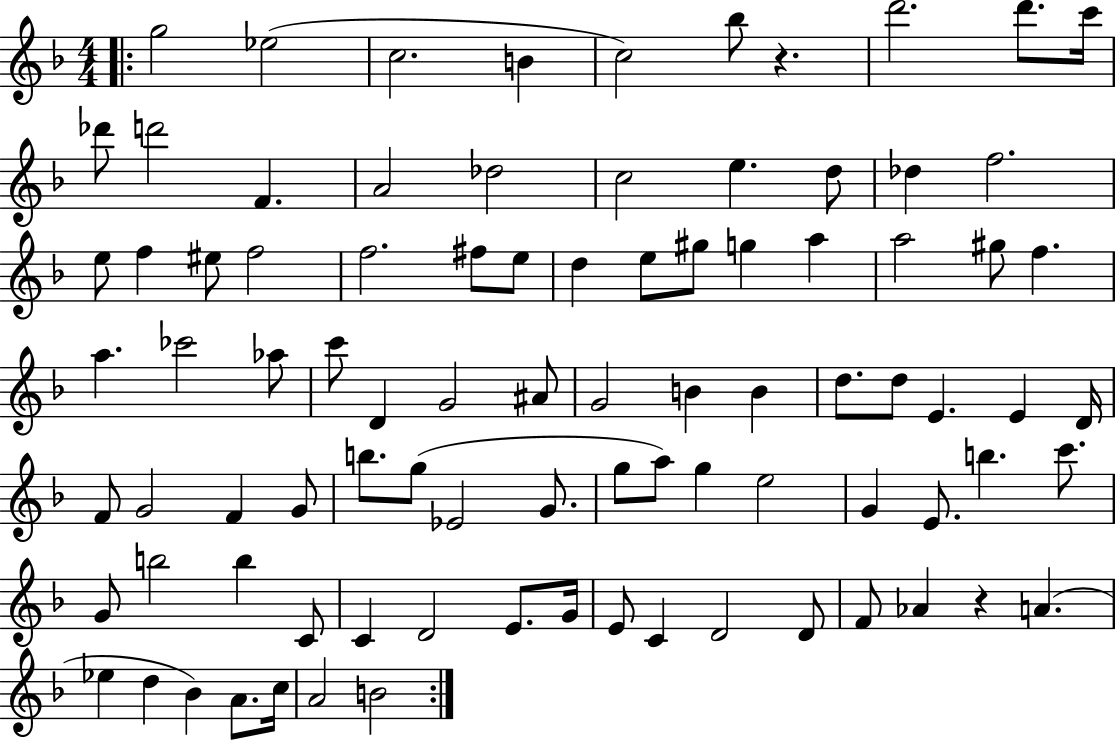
G5/h Eb5/h C5/h. B4/q C5/h Bb5/e R/q. D6/h. D6/e. C6/s Db6/e D6/h F4/q. A4/h Db5/h C5/h E5/q. D5/e Db5/q F5/h. E5/e F5/q E#5/e F5/h F5/h. F#5/e E5/e D5/q E5/e G#5/e G5/q A5/q A5/h G#5/e F5/q. A5/q. Cb6/h Ab5/e C6/e D4/q G4/h A#4/e G4/h B4/q B4/q D5/e. D5/e E4/q. E4/q D4/s F4/e G4/h F4/q G4/e B5/e. G5/e Eb4/h G4/e. G5/e A5/e G5/q E5/h G4/q E4/e. B5/q. C6/e. G4/e B5/h B5/q C4/e C4/q D4/h E4/e. G4/s E4/e C4/q D4/h D4/e F4/e Ab4/q R/q A4/q. Eb5/q D5/q Bb4/q A4/e. C5/s A4/h B4/h